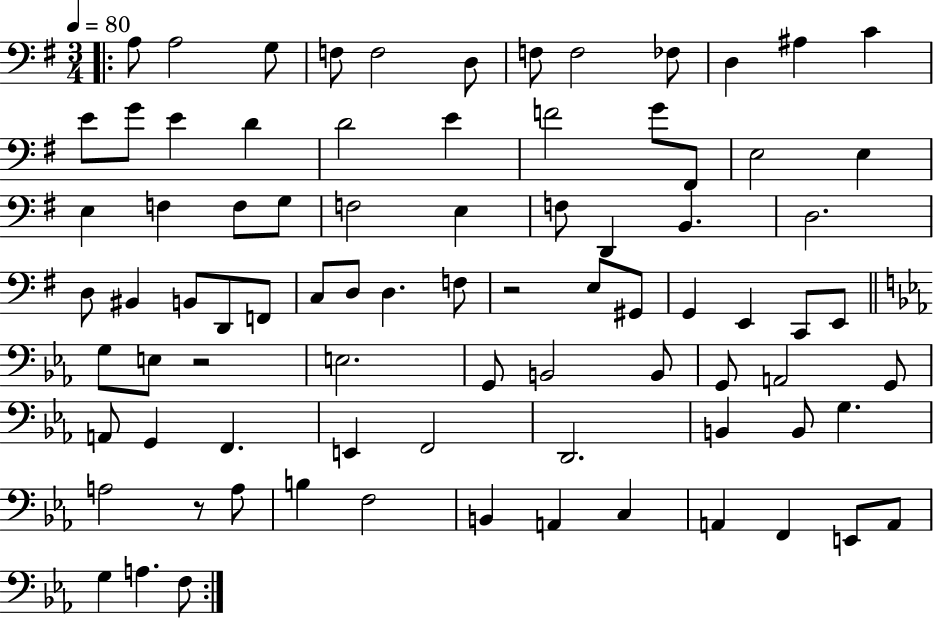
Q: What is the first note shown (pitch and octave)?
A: A3